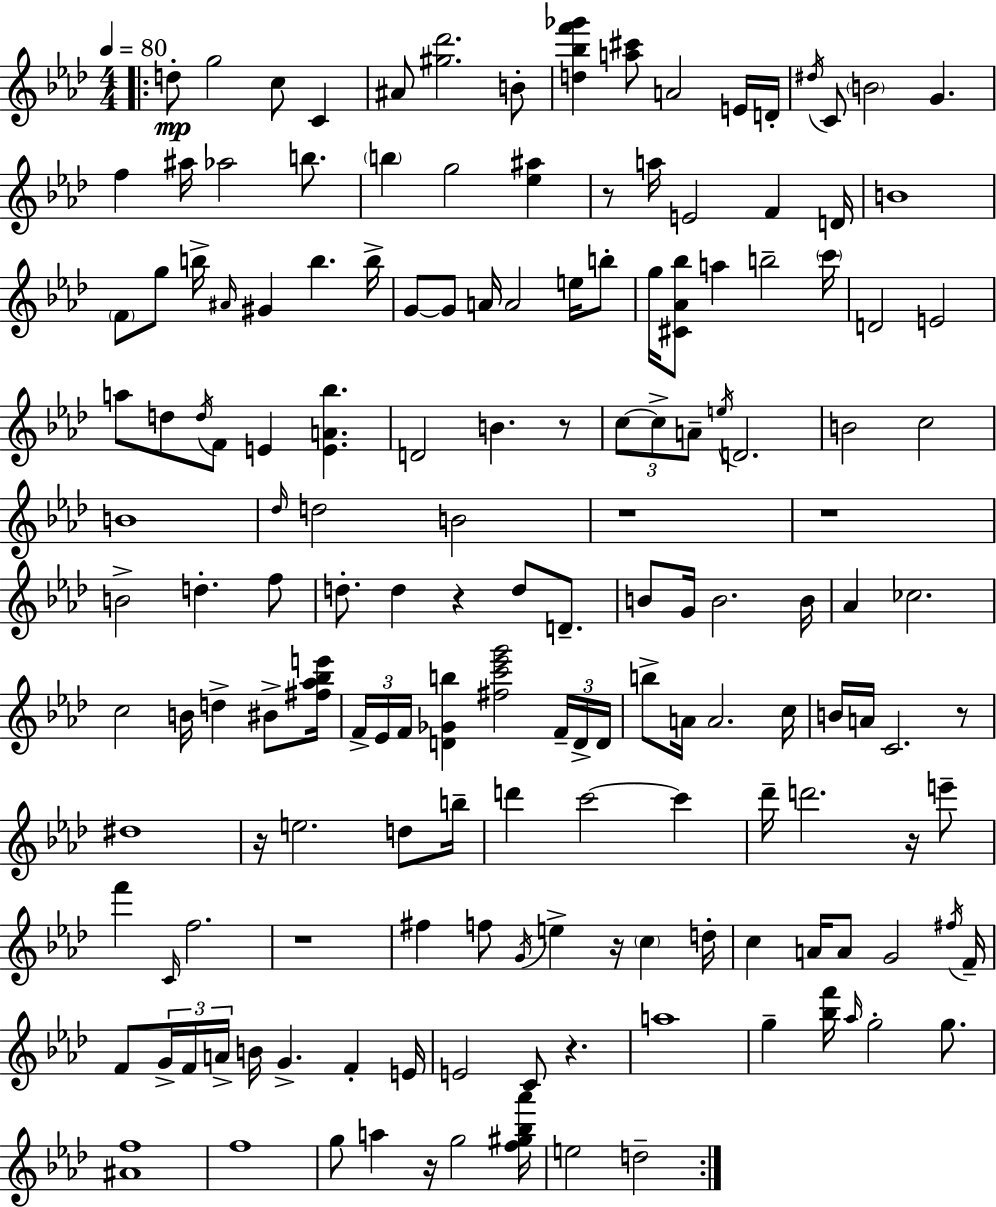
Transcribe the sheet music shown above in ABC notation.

X:1
T:
M:4/4
L:1/8
Q:1/4=80
K:Fm
|: !mp!.=d g4 c C2 | ^A [^gd']6 .=B | [=dbf'_g']2 [=a^c'] =A4 =E/2 .=D/2 | {/^d/2} C =B4 G3 |
f2 ^a/2 _a4 =b3/2 | =b2 g4 [e^a]2 | z =a/2 =E4 F2 =D/2 | =B8 |
F g !accent!=b/2 {^A/2} ^G2 =b3 !accent!=b/2 | G- G =A/2 =A4 =e/2 .=b | g/2 [^CAb] =a2 !tenuto!=b4 =c'/2 | =D4 =E4 |
=a =d {/=d/2} F =E2 [=E=Ab]3 | =D4 =B3 z | (3c- !accent!c !tenuto!=A {/=e/2} =D6 | =B4 c4 |
=B8 | {d/2} =d4 =B4 | z8 | z8 |
!accent!=B4 .=d3 f | .=d3/2 =d2 z2 =d !tenuto!=D3/2 | =B G/2 =B6 =B/2 | A2 _c6 |
c4 =B/2 !accent!=d2 !accent!^B [^fa_b=e']/2 | (3!accent!F/2 E/2 F/2 [=D_G=b]2 [^fc'e'=g']4 (3!tenuto!=F/2 !accent!=D/2 =D/2 | !accent!=b =A/2 =A6 c/2 | =B/2 =A/2 C6 z |
^d8 | z/2 =e6 =d !tenuto!=b/2 | =d'2 c'4- c'2 | !tenuto!d'/2 =d'6 z/2 !tenuto!=e' |
f'2 {C/2} f6 | z8 | ^f2 =f {/G/2} !accent!=e2 z/2 c2 .=d/2 | c2 =A/2 =A G4 {/^f/2} !tenuto!=F/2 |
F (3!accent!G/2 F/2 !accent!=A/2 =B/2 !accent!G3 .F2 =E/2 | =E4 C z3 | =a8 | !tenuto!g2 [bf']/2 {a/2} .g4 g3/2 |
[^Af]8 | f8 | g =a2 z/2 g4 [f^gb_a']/2 | =e4 !tenuto!=d4 :|